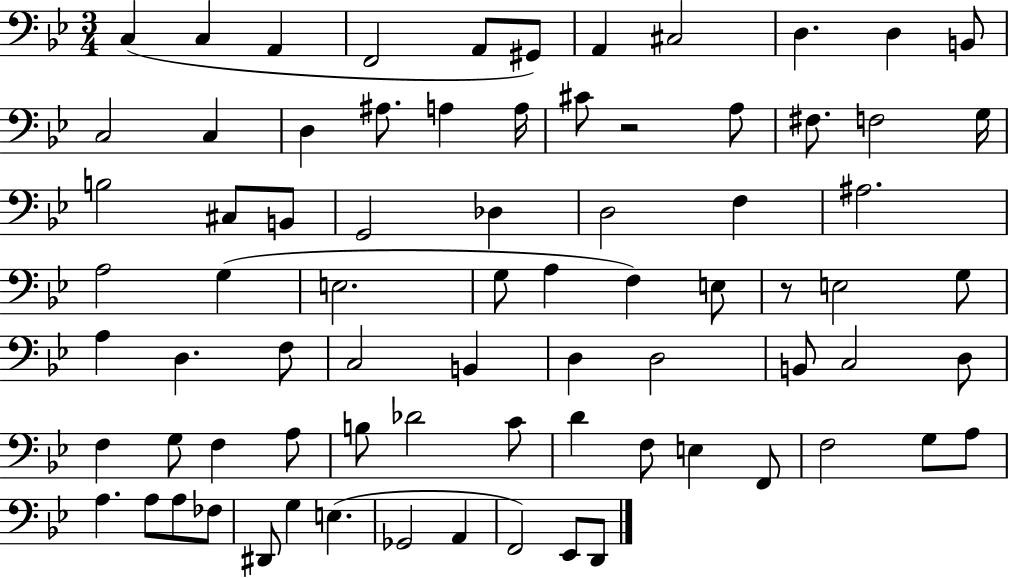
{
  \clef bass
  \numericTimeSignature
  \time 3/4
  \key bes \major
  c4( c4 a,4 | f,2 a,8 gis,8) | a,4 cis2 | d4. d4 b,8 | \break c2 c4 | d4 ais8. a4 a16 | cis'8 r2 a8 | fis8. f2 g16 | \break b2 cis8 b,8 | g,2 des4 | d2 f4 | ais2. | \break a2 g4( | e2. | g8 a4 f4) e8 | r8 e2 g8 | \break a4 d4. f8 | c2 b,4 | d4 d2 | b,8 c2 d8 | \break f4 g8 f4 a8 | b8 des'2 c'8 | d'4 f8 e4 f,8 | f2 g8 a8 | \break a4. a8 a8 fes8 | dis,8 g4 e4.( | ges,2 a,4 | f,2) ees,8 d,8 | \break \bar "|."
}